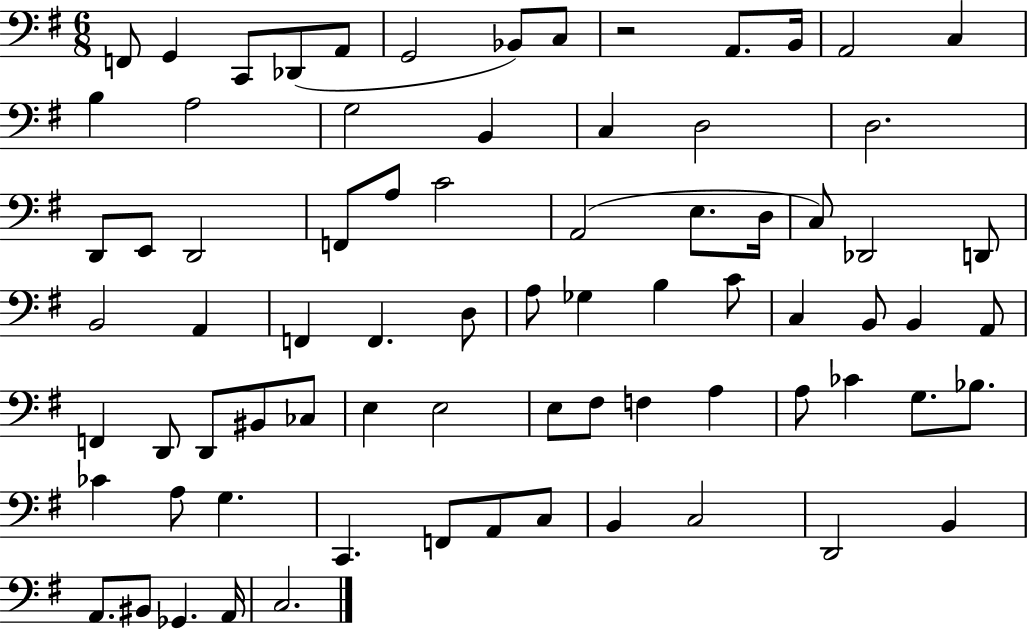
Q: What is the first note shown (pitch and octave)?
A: F2